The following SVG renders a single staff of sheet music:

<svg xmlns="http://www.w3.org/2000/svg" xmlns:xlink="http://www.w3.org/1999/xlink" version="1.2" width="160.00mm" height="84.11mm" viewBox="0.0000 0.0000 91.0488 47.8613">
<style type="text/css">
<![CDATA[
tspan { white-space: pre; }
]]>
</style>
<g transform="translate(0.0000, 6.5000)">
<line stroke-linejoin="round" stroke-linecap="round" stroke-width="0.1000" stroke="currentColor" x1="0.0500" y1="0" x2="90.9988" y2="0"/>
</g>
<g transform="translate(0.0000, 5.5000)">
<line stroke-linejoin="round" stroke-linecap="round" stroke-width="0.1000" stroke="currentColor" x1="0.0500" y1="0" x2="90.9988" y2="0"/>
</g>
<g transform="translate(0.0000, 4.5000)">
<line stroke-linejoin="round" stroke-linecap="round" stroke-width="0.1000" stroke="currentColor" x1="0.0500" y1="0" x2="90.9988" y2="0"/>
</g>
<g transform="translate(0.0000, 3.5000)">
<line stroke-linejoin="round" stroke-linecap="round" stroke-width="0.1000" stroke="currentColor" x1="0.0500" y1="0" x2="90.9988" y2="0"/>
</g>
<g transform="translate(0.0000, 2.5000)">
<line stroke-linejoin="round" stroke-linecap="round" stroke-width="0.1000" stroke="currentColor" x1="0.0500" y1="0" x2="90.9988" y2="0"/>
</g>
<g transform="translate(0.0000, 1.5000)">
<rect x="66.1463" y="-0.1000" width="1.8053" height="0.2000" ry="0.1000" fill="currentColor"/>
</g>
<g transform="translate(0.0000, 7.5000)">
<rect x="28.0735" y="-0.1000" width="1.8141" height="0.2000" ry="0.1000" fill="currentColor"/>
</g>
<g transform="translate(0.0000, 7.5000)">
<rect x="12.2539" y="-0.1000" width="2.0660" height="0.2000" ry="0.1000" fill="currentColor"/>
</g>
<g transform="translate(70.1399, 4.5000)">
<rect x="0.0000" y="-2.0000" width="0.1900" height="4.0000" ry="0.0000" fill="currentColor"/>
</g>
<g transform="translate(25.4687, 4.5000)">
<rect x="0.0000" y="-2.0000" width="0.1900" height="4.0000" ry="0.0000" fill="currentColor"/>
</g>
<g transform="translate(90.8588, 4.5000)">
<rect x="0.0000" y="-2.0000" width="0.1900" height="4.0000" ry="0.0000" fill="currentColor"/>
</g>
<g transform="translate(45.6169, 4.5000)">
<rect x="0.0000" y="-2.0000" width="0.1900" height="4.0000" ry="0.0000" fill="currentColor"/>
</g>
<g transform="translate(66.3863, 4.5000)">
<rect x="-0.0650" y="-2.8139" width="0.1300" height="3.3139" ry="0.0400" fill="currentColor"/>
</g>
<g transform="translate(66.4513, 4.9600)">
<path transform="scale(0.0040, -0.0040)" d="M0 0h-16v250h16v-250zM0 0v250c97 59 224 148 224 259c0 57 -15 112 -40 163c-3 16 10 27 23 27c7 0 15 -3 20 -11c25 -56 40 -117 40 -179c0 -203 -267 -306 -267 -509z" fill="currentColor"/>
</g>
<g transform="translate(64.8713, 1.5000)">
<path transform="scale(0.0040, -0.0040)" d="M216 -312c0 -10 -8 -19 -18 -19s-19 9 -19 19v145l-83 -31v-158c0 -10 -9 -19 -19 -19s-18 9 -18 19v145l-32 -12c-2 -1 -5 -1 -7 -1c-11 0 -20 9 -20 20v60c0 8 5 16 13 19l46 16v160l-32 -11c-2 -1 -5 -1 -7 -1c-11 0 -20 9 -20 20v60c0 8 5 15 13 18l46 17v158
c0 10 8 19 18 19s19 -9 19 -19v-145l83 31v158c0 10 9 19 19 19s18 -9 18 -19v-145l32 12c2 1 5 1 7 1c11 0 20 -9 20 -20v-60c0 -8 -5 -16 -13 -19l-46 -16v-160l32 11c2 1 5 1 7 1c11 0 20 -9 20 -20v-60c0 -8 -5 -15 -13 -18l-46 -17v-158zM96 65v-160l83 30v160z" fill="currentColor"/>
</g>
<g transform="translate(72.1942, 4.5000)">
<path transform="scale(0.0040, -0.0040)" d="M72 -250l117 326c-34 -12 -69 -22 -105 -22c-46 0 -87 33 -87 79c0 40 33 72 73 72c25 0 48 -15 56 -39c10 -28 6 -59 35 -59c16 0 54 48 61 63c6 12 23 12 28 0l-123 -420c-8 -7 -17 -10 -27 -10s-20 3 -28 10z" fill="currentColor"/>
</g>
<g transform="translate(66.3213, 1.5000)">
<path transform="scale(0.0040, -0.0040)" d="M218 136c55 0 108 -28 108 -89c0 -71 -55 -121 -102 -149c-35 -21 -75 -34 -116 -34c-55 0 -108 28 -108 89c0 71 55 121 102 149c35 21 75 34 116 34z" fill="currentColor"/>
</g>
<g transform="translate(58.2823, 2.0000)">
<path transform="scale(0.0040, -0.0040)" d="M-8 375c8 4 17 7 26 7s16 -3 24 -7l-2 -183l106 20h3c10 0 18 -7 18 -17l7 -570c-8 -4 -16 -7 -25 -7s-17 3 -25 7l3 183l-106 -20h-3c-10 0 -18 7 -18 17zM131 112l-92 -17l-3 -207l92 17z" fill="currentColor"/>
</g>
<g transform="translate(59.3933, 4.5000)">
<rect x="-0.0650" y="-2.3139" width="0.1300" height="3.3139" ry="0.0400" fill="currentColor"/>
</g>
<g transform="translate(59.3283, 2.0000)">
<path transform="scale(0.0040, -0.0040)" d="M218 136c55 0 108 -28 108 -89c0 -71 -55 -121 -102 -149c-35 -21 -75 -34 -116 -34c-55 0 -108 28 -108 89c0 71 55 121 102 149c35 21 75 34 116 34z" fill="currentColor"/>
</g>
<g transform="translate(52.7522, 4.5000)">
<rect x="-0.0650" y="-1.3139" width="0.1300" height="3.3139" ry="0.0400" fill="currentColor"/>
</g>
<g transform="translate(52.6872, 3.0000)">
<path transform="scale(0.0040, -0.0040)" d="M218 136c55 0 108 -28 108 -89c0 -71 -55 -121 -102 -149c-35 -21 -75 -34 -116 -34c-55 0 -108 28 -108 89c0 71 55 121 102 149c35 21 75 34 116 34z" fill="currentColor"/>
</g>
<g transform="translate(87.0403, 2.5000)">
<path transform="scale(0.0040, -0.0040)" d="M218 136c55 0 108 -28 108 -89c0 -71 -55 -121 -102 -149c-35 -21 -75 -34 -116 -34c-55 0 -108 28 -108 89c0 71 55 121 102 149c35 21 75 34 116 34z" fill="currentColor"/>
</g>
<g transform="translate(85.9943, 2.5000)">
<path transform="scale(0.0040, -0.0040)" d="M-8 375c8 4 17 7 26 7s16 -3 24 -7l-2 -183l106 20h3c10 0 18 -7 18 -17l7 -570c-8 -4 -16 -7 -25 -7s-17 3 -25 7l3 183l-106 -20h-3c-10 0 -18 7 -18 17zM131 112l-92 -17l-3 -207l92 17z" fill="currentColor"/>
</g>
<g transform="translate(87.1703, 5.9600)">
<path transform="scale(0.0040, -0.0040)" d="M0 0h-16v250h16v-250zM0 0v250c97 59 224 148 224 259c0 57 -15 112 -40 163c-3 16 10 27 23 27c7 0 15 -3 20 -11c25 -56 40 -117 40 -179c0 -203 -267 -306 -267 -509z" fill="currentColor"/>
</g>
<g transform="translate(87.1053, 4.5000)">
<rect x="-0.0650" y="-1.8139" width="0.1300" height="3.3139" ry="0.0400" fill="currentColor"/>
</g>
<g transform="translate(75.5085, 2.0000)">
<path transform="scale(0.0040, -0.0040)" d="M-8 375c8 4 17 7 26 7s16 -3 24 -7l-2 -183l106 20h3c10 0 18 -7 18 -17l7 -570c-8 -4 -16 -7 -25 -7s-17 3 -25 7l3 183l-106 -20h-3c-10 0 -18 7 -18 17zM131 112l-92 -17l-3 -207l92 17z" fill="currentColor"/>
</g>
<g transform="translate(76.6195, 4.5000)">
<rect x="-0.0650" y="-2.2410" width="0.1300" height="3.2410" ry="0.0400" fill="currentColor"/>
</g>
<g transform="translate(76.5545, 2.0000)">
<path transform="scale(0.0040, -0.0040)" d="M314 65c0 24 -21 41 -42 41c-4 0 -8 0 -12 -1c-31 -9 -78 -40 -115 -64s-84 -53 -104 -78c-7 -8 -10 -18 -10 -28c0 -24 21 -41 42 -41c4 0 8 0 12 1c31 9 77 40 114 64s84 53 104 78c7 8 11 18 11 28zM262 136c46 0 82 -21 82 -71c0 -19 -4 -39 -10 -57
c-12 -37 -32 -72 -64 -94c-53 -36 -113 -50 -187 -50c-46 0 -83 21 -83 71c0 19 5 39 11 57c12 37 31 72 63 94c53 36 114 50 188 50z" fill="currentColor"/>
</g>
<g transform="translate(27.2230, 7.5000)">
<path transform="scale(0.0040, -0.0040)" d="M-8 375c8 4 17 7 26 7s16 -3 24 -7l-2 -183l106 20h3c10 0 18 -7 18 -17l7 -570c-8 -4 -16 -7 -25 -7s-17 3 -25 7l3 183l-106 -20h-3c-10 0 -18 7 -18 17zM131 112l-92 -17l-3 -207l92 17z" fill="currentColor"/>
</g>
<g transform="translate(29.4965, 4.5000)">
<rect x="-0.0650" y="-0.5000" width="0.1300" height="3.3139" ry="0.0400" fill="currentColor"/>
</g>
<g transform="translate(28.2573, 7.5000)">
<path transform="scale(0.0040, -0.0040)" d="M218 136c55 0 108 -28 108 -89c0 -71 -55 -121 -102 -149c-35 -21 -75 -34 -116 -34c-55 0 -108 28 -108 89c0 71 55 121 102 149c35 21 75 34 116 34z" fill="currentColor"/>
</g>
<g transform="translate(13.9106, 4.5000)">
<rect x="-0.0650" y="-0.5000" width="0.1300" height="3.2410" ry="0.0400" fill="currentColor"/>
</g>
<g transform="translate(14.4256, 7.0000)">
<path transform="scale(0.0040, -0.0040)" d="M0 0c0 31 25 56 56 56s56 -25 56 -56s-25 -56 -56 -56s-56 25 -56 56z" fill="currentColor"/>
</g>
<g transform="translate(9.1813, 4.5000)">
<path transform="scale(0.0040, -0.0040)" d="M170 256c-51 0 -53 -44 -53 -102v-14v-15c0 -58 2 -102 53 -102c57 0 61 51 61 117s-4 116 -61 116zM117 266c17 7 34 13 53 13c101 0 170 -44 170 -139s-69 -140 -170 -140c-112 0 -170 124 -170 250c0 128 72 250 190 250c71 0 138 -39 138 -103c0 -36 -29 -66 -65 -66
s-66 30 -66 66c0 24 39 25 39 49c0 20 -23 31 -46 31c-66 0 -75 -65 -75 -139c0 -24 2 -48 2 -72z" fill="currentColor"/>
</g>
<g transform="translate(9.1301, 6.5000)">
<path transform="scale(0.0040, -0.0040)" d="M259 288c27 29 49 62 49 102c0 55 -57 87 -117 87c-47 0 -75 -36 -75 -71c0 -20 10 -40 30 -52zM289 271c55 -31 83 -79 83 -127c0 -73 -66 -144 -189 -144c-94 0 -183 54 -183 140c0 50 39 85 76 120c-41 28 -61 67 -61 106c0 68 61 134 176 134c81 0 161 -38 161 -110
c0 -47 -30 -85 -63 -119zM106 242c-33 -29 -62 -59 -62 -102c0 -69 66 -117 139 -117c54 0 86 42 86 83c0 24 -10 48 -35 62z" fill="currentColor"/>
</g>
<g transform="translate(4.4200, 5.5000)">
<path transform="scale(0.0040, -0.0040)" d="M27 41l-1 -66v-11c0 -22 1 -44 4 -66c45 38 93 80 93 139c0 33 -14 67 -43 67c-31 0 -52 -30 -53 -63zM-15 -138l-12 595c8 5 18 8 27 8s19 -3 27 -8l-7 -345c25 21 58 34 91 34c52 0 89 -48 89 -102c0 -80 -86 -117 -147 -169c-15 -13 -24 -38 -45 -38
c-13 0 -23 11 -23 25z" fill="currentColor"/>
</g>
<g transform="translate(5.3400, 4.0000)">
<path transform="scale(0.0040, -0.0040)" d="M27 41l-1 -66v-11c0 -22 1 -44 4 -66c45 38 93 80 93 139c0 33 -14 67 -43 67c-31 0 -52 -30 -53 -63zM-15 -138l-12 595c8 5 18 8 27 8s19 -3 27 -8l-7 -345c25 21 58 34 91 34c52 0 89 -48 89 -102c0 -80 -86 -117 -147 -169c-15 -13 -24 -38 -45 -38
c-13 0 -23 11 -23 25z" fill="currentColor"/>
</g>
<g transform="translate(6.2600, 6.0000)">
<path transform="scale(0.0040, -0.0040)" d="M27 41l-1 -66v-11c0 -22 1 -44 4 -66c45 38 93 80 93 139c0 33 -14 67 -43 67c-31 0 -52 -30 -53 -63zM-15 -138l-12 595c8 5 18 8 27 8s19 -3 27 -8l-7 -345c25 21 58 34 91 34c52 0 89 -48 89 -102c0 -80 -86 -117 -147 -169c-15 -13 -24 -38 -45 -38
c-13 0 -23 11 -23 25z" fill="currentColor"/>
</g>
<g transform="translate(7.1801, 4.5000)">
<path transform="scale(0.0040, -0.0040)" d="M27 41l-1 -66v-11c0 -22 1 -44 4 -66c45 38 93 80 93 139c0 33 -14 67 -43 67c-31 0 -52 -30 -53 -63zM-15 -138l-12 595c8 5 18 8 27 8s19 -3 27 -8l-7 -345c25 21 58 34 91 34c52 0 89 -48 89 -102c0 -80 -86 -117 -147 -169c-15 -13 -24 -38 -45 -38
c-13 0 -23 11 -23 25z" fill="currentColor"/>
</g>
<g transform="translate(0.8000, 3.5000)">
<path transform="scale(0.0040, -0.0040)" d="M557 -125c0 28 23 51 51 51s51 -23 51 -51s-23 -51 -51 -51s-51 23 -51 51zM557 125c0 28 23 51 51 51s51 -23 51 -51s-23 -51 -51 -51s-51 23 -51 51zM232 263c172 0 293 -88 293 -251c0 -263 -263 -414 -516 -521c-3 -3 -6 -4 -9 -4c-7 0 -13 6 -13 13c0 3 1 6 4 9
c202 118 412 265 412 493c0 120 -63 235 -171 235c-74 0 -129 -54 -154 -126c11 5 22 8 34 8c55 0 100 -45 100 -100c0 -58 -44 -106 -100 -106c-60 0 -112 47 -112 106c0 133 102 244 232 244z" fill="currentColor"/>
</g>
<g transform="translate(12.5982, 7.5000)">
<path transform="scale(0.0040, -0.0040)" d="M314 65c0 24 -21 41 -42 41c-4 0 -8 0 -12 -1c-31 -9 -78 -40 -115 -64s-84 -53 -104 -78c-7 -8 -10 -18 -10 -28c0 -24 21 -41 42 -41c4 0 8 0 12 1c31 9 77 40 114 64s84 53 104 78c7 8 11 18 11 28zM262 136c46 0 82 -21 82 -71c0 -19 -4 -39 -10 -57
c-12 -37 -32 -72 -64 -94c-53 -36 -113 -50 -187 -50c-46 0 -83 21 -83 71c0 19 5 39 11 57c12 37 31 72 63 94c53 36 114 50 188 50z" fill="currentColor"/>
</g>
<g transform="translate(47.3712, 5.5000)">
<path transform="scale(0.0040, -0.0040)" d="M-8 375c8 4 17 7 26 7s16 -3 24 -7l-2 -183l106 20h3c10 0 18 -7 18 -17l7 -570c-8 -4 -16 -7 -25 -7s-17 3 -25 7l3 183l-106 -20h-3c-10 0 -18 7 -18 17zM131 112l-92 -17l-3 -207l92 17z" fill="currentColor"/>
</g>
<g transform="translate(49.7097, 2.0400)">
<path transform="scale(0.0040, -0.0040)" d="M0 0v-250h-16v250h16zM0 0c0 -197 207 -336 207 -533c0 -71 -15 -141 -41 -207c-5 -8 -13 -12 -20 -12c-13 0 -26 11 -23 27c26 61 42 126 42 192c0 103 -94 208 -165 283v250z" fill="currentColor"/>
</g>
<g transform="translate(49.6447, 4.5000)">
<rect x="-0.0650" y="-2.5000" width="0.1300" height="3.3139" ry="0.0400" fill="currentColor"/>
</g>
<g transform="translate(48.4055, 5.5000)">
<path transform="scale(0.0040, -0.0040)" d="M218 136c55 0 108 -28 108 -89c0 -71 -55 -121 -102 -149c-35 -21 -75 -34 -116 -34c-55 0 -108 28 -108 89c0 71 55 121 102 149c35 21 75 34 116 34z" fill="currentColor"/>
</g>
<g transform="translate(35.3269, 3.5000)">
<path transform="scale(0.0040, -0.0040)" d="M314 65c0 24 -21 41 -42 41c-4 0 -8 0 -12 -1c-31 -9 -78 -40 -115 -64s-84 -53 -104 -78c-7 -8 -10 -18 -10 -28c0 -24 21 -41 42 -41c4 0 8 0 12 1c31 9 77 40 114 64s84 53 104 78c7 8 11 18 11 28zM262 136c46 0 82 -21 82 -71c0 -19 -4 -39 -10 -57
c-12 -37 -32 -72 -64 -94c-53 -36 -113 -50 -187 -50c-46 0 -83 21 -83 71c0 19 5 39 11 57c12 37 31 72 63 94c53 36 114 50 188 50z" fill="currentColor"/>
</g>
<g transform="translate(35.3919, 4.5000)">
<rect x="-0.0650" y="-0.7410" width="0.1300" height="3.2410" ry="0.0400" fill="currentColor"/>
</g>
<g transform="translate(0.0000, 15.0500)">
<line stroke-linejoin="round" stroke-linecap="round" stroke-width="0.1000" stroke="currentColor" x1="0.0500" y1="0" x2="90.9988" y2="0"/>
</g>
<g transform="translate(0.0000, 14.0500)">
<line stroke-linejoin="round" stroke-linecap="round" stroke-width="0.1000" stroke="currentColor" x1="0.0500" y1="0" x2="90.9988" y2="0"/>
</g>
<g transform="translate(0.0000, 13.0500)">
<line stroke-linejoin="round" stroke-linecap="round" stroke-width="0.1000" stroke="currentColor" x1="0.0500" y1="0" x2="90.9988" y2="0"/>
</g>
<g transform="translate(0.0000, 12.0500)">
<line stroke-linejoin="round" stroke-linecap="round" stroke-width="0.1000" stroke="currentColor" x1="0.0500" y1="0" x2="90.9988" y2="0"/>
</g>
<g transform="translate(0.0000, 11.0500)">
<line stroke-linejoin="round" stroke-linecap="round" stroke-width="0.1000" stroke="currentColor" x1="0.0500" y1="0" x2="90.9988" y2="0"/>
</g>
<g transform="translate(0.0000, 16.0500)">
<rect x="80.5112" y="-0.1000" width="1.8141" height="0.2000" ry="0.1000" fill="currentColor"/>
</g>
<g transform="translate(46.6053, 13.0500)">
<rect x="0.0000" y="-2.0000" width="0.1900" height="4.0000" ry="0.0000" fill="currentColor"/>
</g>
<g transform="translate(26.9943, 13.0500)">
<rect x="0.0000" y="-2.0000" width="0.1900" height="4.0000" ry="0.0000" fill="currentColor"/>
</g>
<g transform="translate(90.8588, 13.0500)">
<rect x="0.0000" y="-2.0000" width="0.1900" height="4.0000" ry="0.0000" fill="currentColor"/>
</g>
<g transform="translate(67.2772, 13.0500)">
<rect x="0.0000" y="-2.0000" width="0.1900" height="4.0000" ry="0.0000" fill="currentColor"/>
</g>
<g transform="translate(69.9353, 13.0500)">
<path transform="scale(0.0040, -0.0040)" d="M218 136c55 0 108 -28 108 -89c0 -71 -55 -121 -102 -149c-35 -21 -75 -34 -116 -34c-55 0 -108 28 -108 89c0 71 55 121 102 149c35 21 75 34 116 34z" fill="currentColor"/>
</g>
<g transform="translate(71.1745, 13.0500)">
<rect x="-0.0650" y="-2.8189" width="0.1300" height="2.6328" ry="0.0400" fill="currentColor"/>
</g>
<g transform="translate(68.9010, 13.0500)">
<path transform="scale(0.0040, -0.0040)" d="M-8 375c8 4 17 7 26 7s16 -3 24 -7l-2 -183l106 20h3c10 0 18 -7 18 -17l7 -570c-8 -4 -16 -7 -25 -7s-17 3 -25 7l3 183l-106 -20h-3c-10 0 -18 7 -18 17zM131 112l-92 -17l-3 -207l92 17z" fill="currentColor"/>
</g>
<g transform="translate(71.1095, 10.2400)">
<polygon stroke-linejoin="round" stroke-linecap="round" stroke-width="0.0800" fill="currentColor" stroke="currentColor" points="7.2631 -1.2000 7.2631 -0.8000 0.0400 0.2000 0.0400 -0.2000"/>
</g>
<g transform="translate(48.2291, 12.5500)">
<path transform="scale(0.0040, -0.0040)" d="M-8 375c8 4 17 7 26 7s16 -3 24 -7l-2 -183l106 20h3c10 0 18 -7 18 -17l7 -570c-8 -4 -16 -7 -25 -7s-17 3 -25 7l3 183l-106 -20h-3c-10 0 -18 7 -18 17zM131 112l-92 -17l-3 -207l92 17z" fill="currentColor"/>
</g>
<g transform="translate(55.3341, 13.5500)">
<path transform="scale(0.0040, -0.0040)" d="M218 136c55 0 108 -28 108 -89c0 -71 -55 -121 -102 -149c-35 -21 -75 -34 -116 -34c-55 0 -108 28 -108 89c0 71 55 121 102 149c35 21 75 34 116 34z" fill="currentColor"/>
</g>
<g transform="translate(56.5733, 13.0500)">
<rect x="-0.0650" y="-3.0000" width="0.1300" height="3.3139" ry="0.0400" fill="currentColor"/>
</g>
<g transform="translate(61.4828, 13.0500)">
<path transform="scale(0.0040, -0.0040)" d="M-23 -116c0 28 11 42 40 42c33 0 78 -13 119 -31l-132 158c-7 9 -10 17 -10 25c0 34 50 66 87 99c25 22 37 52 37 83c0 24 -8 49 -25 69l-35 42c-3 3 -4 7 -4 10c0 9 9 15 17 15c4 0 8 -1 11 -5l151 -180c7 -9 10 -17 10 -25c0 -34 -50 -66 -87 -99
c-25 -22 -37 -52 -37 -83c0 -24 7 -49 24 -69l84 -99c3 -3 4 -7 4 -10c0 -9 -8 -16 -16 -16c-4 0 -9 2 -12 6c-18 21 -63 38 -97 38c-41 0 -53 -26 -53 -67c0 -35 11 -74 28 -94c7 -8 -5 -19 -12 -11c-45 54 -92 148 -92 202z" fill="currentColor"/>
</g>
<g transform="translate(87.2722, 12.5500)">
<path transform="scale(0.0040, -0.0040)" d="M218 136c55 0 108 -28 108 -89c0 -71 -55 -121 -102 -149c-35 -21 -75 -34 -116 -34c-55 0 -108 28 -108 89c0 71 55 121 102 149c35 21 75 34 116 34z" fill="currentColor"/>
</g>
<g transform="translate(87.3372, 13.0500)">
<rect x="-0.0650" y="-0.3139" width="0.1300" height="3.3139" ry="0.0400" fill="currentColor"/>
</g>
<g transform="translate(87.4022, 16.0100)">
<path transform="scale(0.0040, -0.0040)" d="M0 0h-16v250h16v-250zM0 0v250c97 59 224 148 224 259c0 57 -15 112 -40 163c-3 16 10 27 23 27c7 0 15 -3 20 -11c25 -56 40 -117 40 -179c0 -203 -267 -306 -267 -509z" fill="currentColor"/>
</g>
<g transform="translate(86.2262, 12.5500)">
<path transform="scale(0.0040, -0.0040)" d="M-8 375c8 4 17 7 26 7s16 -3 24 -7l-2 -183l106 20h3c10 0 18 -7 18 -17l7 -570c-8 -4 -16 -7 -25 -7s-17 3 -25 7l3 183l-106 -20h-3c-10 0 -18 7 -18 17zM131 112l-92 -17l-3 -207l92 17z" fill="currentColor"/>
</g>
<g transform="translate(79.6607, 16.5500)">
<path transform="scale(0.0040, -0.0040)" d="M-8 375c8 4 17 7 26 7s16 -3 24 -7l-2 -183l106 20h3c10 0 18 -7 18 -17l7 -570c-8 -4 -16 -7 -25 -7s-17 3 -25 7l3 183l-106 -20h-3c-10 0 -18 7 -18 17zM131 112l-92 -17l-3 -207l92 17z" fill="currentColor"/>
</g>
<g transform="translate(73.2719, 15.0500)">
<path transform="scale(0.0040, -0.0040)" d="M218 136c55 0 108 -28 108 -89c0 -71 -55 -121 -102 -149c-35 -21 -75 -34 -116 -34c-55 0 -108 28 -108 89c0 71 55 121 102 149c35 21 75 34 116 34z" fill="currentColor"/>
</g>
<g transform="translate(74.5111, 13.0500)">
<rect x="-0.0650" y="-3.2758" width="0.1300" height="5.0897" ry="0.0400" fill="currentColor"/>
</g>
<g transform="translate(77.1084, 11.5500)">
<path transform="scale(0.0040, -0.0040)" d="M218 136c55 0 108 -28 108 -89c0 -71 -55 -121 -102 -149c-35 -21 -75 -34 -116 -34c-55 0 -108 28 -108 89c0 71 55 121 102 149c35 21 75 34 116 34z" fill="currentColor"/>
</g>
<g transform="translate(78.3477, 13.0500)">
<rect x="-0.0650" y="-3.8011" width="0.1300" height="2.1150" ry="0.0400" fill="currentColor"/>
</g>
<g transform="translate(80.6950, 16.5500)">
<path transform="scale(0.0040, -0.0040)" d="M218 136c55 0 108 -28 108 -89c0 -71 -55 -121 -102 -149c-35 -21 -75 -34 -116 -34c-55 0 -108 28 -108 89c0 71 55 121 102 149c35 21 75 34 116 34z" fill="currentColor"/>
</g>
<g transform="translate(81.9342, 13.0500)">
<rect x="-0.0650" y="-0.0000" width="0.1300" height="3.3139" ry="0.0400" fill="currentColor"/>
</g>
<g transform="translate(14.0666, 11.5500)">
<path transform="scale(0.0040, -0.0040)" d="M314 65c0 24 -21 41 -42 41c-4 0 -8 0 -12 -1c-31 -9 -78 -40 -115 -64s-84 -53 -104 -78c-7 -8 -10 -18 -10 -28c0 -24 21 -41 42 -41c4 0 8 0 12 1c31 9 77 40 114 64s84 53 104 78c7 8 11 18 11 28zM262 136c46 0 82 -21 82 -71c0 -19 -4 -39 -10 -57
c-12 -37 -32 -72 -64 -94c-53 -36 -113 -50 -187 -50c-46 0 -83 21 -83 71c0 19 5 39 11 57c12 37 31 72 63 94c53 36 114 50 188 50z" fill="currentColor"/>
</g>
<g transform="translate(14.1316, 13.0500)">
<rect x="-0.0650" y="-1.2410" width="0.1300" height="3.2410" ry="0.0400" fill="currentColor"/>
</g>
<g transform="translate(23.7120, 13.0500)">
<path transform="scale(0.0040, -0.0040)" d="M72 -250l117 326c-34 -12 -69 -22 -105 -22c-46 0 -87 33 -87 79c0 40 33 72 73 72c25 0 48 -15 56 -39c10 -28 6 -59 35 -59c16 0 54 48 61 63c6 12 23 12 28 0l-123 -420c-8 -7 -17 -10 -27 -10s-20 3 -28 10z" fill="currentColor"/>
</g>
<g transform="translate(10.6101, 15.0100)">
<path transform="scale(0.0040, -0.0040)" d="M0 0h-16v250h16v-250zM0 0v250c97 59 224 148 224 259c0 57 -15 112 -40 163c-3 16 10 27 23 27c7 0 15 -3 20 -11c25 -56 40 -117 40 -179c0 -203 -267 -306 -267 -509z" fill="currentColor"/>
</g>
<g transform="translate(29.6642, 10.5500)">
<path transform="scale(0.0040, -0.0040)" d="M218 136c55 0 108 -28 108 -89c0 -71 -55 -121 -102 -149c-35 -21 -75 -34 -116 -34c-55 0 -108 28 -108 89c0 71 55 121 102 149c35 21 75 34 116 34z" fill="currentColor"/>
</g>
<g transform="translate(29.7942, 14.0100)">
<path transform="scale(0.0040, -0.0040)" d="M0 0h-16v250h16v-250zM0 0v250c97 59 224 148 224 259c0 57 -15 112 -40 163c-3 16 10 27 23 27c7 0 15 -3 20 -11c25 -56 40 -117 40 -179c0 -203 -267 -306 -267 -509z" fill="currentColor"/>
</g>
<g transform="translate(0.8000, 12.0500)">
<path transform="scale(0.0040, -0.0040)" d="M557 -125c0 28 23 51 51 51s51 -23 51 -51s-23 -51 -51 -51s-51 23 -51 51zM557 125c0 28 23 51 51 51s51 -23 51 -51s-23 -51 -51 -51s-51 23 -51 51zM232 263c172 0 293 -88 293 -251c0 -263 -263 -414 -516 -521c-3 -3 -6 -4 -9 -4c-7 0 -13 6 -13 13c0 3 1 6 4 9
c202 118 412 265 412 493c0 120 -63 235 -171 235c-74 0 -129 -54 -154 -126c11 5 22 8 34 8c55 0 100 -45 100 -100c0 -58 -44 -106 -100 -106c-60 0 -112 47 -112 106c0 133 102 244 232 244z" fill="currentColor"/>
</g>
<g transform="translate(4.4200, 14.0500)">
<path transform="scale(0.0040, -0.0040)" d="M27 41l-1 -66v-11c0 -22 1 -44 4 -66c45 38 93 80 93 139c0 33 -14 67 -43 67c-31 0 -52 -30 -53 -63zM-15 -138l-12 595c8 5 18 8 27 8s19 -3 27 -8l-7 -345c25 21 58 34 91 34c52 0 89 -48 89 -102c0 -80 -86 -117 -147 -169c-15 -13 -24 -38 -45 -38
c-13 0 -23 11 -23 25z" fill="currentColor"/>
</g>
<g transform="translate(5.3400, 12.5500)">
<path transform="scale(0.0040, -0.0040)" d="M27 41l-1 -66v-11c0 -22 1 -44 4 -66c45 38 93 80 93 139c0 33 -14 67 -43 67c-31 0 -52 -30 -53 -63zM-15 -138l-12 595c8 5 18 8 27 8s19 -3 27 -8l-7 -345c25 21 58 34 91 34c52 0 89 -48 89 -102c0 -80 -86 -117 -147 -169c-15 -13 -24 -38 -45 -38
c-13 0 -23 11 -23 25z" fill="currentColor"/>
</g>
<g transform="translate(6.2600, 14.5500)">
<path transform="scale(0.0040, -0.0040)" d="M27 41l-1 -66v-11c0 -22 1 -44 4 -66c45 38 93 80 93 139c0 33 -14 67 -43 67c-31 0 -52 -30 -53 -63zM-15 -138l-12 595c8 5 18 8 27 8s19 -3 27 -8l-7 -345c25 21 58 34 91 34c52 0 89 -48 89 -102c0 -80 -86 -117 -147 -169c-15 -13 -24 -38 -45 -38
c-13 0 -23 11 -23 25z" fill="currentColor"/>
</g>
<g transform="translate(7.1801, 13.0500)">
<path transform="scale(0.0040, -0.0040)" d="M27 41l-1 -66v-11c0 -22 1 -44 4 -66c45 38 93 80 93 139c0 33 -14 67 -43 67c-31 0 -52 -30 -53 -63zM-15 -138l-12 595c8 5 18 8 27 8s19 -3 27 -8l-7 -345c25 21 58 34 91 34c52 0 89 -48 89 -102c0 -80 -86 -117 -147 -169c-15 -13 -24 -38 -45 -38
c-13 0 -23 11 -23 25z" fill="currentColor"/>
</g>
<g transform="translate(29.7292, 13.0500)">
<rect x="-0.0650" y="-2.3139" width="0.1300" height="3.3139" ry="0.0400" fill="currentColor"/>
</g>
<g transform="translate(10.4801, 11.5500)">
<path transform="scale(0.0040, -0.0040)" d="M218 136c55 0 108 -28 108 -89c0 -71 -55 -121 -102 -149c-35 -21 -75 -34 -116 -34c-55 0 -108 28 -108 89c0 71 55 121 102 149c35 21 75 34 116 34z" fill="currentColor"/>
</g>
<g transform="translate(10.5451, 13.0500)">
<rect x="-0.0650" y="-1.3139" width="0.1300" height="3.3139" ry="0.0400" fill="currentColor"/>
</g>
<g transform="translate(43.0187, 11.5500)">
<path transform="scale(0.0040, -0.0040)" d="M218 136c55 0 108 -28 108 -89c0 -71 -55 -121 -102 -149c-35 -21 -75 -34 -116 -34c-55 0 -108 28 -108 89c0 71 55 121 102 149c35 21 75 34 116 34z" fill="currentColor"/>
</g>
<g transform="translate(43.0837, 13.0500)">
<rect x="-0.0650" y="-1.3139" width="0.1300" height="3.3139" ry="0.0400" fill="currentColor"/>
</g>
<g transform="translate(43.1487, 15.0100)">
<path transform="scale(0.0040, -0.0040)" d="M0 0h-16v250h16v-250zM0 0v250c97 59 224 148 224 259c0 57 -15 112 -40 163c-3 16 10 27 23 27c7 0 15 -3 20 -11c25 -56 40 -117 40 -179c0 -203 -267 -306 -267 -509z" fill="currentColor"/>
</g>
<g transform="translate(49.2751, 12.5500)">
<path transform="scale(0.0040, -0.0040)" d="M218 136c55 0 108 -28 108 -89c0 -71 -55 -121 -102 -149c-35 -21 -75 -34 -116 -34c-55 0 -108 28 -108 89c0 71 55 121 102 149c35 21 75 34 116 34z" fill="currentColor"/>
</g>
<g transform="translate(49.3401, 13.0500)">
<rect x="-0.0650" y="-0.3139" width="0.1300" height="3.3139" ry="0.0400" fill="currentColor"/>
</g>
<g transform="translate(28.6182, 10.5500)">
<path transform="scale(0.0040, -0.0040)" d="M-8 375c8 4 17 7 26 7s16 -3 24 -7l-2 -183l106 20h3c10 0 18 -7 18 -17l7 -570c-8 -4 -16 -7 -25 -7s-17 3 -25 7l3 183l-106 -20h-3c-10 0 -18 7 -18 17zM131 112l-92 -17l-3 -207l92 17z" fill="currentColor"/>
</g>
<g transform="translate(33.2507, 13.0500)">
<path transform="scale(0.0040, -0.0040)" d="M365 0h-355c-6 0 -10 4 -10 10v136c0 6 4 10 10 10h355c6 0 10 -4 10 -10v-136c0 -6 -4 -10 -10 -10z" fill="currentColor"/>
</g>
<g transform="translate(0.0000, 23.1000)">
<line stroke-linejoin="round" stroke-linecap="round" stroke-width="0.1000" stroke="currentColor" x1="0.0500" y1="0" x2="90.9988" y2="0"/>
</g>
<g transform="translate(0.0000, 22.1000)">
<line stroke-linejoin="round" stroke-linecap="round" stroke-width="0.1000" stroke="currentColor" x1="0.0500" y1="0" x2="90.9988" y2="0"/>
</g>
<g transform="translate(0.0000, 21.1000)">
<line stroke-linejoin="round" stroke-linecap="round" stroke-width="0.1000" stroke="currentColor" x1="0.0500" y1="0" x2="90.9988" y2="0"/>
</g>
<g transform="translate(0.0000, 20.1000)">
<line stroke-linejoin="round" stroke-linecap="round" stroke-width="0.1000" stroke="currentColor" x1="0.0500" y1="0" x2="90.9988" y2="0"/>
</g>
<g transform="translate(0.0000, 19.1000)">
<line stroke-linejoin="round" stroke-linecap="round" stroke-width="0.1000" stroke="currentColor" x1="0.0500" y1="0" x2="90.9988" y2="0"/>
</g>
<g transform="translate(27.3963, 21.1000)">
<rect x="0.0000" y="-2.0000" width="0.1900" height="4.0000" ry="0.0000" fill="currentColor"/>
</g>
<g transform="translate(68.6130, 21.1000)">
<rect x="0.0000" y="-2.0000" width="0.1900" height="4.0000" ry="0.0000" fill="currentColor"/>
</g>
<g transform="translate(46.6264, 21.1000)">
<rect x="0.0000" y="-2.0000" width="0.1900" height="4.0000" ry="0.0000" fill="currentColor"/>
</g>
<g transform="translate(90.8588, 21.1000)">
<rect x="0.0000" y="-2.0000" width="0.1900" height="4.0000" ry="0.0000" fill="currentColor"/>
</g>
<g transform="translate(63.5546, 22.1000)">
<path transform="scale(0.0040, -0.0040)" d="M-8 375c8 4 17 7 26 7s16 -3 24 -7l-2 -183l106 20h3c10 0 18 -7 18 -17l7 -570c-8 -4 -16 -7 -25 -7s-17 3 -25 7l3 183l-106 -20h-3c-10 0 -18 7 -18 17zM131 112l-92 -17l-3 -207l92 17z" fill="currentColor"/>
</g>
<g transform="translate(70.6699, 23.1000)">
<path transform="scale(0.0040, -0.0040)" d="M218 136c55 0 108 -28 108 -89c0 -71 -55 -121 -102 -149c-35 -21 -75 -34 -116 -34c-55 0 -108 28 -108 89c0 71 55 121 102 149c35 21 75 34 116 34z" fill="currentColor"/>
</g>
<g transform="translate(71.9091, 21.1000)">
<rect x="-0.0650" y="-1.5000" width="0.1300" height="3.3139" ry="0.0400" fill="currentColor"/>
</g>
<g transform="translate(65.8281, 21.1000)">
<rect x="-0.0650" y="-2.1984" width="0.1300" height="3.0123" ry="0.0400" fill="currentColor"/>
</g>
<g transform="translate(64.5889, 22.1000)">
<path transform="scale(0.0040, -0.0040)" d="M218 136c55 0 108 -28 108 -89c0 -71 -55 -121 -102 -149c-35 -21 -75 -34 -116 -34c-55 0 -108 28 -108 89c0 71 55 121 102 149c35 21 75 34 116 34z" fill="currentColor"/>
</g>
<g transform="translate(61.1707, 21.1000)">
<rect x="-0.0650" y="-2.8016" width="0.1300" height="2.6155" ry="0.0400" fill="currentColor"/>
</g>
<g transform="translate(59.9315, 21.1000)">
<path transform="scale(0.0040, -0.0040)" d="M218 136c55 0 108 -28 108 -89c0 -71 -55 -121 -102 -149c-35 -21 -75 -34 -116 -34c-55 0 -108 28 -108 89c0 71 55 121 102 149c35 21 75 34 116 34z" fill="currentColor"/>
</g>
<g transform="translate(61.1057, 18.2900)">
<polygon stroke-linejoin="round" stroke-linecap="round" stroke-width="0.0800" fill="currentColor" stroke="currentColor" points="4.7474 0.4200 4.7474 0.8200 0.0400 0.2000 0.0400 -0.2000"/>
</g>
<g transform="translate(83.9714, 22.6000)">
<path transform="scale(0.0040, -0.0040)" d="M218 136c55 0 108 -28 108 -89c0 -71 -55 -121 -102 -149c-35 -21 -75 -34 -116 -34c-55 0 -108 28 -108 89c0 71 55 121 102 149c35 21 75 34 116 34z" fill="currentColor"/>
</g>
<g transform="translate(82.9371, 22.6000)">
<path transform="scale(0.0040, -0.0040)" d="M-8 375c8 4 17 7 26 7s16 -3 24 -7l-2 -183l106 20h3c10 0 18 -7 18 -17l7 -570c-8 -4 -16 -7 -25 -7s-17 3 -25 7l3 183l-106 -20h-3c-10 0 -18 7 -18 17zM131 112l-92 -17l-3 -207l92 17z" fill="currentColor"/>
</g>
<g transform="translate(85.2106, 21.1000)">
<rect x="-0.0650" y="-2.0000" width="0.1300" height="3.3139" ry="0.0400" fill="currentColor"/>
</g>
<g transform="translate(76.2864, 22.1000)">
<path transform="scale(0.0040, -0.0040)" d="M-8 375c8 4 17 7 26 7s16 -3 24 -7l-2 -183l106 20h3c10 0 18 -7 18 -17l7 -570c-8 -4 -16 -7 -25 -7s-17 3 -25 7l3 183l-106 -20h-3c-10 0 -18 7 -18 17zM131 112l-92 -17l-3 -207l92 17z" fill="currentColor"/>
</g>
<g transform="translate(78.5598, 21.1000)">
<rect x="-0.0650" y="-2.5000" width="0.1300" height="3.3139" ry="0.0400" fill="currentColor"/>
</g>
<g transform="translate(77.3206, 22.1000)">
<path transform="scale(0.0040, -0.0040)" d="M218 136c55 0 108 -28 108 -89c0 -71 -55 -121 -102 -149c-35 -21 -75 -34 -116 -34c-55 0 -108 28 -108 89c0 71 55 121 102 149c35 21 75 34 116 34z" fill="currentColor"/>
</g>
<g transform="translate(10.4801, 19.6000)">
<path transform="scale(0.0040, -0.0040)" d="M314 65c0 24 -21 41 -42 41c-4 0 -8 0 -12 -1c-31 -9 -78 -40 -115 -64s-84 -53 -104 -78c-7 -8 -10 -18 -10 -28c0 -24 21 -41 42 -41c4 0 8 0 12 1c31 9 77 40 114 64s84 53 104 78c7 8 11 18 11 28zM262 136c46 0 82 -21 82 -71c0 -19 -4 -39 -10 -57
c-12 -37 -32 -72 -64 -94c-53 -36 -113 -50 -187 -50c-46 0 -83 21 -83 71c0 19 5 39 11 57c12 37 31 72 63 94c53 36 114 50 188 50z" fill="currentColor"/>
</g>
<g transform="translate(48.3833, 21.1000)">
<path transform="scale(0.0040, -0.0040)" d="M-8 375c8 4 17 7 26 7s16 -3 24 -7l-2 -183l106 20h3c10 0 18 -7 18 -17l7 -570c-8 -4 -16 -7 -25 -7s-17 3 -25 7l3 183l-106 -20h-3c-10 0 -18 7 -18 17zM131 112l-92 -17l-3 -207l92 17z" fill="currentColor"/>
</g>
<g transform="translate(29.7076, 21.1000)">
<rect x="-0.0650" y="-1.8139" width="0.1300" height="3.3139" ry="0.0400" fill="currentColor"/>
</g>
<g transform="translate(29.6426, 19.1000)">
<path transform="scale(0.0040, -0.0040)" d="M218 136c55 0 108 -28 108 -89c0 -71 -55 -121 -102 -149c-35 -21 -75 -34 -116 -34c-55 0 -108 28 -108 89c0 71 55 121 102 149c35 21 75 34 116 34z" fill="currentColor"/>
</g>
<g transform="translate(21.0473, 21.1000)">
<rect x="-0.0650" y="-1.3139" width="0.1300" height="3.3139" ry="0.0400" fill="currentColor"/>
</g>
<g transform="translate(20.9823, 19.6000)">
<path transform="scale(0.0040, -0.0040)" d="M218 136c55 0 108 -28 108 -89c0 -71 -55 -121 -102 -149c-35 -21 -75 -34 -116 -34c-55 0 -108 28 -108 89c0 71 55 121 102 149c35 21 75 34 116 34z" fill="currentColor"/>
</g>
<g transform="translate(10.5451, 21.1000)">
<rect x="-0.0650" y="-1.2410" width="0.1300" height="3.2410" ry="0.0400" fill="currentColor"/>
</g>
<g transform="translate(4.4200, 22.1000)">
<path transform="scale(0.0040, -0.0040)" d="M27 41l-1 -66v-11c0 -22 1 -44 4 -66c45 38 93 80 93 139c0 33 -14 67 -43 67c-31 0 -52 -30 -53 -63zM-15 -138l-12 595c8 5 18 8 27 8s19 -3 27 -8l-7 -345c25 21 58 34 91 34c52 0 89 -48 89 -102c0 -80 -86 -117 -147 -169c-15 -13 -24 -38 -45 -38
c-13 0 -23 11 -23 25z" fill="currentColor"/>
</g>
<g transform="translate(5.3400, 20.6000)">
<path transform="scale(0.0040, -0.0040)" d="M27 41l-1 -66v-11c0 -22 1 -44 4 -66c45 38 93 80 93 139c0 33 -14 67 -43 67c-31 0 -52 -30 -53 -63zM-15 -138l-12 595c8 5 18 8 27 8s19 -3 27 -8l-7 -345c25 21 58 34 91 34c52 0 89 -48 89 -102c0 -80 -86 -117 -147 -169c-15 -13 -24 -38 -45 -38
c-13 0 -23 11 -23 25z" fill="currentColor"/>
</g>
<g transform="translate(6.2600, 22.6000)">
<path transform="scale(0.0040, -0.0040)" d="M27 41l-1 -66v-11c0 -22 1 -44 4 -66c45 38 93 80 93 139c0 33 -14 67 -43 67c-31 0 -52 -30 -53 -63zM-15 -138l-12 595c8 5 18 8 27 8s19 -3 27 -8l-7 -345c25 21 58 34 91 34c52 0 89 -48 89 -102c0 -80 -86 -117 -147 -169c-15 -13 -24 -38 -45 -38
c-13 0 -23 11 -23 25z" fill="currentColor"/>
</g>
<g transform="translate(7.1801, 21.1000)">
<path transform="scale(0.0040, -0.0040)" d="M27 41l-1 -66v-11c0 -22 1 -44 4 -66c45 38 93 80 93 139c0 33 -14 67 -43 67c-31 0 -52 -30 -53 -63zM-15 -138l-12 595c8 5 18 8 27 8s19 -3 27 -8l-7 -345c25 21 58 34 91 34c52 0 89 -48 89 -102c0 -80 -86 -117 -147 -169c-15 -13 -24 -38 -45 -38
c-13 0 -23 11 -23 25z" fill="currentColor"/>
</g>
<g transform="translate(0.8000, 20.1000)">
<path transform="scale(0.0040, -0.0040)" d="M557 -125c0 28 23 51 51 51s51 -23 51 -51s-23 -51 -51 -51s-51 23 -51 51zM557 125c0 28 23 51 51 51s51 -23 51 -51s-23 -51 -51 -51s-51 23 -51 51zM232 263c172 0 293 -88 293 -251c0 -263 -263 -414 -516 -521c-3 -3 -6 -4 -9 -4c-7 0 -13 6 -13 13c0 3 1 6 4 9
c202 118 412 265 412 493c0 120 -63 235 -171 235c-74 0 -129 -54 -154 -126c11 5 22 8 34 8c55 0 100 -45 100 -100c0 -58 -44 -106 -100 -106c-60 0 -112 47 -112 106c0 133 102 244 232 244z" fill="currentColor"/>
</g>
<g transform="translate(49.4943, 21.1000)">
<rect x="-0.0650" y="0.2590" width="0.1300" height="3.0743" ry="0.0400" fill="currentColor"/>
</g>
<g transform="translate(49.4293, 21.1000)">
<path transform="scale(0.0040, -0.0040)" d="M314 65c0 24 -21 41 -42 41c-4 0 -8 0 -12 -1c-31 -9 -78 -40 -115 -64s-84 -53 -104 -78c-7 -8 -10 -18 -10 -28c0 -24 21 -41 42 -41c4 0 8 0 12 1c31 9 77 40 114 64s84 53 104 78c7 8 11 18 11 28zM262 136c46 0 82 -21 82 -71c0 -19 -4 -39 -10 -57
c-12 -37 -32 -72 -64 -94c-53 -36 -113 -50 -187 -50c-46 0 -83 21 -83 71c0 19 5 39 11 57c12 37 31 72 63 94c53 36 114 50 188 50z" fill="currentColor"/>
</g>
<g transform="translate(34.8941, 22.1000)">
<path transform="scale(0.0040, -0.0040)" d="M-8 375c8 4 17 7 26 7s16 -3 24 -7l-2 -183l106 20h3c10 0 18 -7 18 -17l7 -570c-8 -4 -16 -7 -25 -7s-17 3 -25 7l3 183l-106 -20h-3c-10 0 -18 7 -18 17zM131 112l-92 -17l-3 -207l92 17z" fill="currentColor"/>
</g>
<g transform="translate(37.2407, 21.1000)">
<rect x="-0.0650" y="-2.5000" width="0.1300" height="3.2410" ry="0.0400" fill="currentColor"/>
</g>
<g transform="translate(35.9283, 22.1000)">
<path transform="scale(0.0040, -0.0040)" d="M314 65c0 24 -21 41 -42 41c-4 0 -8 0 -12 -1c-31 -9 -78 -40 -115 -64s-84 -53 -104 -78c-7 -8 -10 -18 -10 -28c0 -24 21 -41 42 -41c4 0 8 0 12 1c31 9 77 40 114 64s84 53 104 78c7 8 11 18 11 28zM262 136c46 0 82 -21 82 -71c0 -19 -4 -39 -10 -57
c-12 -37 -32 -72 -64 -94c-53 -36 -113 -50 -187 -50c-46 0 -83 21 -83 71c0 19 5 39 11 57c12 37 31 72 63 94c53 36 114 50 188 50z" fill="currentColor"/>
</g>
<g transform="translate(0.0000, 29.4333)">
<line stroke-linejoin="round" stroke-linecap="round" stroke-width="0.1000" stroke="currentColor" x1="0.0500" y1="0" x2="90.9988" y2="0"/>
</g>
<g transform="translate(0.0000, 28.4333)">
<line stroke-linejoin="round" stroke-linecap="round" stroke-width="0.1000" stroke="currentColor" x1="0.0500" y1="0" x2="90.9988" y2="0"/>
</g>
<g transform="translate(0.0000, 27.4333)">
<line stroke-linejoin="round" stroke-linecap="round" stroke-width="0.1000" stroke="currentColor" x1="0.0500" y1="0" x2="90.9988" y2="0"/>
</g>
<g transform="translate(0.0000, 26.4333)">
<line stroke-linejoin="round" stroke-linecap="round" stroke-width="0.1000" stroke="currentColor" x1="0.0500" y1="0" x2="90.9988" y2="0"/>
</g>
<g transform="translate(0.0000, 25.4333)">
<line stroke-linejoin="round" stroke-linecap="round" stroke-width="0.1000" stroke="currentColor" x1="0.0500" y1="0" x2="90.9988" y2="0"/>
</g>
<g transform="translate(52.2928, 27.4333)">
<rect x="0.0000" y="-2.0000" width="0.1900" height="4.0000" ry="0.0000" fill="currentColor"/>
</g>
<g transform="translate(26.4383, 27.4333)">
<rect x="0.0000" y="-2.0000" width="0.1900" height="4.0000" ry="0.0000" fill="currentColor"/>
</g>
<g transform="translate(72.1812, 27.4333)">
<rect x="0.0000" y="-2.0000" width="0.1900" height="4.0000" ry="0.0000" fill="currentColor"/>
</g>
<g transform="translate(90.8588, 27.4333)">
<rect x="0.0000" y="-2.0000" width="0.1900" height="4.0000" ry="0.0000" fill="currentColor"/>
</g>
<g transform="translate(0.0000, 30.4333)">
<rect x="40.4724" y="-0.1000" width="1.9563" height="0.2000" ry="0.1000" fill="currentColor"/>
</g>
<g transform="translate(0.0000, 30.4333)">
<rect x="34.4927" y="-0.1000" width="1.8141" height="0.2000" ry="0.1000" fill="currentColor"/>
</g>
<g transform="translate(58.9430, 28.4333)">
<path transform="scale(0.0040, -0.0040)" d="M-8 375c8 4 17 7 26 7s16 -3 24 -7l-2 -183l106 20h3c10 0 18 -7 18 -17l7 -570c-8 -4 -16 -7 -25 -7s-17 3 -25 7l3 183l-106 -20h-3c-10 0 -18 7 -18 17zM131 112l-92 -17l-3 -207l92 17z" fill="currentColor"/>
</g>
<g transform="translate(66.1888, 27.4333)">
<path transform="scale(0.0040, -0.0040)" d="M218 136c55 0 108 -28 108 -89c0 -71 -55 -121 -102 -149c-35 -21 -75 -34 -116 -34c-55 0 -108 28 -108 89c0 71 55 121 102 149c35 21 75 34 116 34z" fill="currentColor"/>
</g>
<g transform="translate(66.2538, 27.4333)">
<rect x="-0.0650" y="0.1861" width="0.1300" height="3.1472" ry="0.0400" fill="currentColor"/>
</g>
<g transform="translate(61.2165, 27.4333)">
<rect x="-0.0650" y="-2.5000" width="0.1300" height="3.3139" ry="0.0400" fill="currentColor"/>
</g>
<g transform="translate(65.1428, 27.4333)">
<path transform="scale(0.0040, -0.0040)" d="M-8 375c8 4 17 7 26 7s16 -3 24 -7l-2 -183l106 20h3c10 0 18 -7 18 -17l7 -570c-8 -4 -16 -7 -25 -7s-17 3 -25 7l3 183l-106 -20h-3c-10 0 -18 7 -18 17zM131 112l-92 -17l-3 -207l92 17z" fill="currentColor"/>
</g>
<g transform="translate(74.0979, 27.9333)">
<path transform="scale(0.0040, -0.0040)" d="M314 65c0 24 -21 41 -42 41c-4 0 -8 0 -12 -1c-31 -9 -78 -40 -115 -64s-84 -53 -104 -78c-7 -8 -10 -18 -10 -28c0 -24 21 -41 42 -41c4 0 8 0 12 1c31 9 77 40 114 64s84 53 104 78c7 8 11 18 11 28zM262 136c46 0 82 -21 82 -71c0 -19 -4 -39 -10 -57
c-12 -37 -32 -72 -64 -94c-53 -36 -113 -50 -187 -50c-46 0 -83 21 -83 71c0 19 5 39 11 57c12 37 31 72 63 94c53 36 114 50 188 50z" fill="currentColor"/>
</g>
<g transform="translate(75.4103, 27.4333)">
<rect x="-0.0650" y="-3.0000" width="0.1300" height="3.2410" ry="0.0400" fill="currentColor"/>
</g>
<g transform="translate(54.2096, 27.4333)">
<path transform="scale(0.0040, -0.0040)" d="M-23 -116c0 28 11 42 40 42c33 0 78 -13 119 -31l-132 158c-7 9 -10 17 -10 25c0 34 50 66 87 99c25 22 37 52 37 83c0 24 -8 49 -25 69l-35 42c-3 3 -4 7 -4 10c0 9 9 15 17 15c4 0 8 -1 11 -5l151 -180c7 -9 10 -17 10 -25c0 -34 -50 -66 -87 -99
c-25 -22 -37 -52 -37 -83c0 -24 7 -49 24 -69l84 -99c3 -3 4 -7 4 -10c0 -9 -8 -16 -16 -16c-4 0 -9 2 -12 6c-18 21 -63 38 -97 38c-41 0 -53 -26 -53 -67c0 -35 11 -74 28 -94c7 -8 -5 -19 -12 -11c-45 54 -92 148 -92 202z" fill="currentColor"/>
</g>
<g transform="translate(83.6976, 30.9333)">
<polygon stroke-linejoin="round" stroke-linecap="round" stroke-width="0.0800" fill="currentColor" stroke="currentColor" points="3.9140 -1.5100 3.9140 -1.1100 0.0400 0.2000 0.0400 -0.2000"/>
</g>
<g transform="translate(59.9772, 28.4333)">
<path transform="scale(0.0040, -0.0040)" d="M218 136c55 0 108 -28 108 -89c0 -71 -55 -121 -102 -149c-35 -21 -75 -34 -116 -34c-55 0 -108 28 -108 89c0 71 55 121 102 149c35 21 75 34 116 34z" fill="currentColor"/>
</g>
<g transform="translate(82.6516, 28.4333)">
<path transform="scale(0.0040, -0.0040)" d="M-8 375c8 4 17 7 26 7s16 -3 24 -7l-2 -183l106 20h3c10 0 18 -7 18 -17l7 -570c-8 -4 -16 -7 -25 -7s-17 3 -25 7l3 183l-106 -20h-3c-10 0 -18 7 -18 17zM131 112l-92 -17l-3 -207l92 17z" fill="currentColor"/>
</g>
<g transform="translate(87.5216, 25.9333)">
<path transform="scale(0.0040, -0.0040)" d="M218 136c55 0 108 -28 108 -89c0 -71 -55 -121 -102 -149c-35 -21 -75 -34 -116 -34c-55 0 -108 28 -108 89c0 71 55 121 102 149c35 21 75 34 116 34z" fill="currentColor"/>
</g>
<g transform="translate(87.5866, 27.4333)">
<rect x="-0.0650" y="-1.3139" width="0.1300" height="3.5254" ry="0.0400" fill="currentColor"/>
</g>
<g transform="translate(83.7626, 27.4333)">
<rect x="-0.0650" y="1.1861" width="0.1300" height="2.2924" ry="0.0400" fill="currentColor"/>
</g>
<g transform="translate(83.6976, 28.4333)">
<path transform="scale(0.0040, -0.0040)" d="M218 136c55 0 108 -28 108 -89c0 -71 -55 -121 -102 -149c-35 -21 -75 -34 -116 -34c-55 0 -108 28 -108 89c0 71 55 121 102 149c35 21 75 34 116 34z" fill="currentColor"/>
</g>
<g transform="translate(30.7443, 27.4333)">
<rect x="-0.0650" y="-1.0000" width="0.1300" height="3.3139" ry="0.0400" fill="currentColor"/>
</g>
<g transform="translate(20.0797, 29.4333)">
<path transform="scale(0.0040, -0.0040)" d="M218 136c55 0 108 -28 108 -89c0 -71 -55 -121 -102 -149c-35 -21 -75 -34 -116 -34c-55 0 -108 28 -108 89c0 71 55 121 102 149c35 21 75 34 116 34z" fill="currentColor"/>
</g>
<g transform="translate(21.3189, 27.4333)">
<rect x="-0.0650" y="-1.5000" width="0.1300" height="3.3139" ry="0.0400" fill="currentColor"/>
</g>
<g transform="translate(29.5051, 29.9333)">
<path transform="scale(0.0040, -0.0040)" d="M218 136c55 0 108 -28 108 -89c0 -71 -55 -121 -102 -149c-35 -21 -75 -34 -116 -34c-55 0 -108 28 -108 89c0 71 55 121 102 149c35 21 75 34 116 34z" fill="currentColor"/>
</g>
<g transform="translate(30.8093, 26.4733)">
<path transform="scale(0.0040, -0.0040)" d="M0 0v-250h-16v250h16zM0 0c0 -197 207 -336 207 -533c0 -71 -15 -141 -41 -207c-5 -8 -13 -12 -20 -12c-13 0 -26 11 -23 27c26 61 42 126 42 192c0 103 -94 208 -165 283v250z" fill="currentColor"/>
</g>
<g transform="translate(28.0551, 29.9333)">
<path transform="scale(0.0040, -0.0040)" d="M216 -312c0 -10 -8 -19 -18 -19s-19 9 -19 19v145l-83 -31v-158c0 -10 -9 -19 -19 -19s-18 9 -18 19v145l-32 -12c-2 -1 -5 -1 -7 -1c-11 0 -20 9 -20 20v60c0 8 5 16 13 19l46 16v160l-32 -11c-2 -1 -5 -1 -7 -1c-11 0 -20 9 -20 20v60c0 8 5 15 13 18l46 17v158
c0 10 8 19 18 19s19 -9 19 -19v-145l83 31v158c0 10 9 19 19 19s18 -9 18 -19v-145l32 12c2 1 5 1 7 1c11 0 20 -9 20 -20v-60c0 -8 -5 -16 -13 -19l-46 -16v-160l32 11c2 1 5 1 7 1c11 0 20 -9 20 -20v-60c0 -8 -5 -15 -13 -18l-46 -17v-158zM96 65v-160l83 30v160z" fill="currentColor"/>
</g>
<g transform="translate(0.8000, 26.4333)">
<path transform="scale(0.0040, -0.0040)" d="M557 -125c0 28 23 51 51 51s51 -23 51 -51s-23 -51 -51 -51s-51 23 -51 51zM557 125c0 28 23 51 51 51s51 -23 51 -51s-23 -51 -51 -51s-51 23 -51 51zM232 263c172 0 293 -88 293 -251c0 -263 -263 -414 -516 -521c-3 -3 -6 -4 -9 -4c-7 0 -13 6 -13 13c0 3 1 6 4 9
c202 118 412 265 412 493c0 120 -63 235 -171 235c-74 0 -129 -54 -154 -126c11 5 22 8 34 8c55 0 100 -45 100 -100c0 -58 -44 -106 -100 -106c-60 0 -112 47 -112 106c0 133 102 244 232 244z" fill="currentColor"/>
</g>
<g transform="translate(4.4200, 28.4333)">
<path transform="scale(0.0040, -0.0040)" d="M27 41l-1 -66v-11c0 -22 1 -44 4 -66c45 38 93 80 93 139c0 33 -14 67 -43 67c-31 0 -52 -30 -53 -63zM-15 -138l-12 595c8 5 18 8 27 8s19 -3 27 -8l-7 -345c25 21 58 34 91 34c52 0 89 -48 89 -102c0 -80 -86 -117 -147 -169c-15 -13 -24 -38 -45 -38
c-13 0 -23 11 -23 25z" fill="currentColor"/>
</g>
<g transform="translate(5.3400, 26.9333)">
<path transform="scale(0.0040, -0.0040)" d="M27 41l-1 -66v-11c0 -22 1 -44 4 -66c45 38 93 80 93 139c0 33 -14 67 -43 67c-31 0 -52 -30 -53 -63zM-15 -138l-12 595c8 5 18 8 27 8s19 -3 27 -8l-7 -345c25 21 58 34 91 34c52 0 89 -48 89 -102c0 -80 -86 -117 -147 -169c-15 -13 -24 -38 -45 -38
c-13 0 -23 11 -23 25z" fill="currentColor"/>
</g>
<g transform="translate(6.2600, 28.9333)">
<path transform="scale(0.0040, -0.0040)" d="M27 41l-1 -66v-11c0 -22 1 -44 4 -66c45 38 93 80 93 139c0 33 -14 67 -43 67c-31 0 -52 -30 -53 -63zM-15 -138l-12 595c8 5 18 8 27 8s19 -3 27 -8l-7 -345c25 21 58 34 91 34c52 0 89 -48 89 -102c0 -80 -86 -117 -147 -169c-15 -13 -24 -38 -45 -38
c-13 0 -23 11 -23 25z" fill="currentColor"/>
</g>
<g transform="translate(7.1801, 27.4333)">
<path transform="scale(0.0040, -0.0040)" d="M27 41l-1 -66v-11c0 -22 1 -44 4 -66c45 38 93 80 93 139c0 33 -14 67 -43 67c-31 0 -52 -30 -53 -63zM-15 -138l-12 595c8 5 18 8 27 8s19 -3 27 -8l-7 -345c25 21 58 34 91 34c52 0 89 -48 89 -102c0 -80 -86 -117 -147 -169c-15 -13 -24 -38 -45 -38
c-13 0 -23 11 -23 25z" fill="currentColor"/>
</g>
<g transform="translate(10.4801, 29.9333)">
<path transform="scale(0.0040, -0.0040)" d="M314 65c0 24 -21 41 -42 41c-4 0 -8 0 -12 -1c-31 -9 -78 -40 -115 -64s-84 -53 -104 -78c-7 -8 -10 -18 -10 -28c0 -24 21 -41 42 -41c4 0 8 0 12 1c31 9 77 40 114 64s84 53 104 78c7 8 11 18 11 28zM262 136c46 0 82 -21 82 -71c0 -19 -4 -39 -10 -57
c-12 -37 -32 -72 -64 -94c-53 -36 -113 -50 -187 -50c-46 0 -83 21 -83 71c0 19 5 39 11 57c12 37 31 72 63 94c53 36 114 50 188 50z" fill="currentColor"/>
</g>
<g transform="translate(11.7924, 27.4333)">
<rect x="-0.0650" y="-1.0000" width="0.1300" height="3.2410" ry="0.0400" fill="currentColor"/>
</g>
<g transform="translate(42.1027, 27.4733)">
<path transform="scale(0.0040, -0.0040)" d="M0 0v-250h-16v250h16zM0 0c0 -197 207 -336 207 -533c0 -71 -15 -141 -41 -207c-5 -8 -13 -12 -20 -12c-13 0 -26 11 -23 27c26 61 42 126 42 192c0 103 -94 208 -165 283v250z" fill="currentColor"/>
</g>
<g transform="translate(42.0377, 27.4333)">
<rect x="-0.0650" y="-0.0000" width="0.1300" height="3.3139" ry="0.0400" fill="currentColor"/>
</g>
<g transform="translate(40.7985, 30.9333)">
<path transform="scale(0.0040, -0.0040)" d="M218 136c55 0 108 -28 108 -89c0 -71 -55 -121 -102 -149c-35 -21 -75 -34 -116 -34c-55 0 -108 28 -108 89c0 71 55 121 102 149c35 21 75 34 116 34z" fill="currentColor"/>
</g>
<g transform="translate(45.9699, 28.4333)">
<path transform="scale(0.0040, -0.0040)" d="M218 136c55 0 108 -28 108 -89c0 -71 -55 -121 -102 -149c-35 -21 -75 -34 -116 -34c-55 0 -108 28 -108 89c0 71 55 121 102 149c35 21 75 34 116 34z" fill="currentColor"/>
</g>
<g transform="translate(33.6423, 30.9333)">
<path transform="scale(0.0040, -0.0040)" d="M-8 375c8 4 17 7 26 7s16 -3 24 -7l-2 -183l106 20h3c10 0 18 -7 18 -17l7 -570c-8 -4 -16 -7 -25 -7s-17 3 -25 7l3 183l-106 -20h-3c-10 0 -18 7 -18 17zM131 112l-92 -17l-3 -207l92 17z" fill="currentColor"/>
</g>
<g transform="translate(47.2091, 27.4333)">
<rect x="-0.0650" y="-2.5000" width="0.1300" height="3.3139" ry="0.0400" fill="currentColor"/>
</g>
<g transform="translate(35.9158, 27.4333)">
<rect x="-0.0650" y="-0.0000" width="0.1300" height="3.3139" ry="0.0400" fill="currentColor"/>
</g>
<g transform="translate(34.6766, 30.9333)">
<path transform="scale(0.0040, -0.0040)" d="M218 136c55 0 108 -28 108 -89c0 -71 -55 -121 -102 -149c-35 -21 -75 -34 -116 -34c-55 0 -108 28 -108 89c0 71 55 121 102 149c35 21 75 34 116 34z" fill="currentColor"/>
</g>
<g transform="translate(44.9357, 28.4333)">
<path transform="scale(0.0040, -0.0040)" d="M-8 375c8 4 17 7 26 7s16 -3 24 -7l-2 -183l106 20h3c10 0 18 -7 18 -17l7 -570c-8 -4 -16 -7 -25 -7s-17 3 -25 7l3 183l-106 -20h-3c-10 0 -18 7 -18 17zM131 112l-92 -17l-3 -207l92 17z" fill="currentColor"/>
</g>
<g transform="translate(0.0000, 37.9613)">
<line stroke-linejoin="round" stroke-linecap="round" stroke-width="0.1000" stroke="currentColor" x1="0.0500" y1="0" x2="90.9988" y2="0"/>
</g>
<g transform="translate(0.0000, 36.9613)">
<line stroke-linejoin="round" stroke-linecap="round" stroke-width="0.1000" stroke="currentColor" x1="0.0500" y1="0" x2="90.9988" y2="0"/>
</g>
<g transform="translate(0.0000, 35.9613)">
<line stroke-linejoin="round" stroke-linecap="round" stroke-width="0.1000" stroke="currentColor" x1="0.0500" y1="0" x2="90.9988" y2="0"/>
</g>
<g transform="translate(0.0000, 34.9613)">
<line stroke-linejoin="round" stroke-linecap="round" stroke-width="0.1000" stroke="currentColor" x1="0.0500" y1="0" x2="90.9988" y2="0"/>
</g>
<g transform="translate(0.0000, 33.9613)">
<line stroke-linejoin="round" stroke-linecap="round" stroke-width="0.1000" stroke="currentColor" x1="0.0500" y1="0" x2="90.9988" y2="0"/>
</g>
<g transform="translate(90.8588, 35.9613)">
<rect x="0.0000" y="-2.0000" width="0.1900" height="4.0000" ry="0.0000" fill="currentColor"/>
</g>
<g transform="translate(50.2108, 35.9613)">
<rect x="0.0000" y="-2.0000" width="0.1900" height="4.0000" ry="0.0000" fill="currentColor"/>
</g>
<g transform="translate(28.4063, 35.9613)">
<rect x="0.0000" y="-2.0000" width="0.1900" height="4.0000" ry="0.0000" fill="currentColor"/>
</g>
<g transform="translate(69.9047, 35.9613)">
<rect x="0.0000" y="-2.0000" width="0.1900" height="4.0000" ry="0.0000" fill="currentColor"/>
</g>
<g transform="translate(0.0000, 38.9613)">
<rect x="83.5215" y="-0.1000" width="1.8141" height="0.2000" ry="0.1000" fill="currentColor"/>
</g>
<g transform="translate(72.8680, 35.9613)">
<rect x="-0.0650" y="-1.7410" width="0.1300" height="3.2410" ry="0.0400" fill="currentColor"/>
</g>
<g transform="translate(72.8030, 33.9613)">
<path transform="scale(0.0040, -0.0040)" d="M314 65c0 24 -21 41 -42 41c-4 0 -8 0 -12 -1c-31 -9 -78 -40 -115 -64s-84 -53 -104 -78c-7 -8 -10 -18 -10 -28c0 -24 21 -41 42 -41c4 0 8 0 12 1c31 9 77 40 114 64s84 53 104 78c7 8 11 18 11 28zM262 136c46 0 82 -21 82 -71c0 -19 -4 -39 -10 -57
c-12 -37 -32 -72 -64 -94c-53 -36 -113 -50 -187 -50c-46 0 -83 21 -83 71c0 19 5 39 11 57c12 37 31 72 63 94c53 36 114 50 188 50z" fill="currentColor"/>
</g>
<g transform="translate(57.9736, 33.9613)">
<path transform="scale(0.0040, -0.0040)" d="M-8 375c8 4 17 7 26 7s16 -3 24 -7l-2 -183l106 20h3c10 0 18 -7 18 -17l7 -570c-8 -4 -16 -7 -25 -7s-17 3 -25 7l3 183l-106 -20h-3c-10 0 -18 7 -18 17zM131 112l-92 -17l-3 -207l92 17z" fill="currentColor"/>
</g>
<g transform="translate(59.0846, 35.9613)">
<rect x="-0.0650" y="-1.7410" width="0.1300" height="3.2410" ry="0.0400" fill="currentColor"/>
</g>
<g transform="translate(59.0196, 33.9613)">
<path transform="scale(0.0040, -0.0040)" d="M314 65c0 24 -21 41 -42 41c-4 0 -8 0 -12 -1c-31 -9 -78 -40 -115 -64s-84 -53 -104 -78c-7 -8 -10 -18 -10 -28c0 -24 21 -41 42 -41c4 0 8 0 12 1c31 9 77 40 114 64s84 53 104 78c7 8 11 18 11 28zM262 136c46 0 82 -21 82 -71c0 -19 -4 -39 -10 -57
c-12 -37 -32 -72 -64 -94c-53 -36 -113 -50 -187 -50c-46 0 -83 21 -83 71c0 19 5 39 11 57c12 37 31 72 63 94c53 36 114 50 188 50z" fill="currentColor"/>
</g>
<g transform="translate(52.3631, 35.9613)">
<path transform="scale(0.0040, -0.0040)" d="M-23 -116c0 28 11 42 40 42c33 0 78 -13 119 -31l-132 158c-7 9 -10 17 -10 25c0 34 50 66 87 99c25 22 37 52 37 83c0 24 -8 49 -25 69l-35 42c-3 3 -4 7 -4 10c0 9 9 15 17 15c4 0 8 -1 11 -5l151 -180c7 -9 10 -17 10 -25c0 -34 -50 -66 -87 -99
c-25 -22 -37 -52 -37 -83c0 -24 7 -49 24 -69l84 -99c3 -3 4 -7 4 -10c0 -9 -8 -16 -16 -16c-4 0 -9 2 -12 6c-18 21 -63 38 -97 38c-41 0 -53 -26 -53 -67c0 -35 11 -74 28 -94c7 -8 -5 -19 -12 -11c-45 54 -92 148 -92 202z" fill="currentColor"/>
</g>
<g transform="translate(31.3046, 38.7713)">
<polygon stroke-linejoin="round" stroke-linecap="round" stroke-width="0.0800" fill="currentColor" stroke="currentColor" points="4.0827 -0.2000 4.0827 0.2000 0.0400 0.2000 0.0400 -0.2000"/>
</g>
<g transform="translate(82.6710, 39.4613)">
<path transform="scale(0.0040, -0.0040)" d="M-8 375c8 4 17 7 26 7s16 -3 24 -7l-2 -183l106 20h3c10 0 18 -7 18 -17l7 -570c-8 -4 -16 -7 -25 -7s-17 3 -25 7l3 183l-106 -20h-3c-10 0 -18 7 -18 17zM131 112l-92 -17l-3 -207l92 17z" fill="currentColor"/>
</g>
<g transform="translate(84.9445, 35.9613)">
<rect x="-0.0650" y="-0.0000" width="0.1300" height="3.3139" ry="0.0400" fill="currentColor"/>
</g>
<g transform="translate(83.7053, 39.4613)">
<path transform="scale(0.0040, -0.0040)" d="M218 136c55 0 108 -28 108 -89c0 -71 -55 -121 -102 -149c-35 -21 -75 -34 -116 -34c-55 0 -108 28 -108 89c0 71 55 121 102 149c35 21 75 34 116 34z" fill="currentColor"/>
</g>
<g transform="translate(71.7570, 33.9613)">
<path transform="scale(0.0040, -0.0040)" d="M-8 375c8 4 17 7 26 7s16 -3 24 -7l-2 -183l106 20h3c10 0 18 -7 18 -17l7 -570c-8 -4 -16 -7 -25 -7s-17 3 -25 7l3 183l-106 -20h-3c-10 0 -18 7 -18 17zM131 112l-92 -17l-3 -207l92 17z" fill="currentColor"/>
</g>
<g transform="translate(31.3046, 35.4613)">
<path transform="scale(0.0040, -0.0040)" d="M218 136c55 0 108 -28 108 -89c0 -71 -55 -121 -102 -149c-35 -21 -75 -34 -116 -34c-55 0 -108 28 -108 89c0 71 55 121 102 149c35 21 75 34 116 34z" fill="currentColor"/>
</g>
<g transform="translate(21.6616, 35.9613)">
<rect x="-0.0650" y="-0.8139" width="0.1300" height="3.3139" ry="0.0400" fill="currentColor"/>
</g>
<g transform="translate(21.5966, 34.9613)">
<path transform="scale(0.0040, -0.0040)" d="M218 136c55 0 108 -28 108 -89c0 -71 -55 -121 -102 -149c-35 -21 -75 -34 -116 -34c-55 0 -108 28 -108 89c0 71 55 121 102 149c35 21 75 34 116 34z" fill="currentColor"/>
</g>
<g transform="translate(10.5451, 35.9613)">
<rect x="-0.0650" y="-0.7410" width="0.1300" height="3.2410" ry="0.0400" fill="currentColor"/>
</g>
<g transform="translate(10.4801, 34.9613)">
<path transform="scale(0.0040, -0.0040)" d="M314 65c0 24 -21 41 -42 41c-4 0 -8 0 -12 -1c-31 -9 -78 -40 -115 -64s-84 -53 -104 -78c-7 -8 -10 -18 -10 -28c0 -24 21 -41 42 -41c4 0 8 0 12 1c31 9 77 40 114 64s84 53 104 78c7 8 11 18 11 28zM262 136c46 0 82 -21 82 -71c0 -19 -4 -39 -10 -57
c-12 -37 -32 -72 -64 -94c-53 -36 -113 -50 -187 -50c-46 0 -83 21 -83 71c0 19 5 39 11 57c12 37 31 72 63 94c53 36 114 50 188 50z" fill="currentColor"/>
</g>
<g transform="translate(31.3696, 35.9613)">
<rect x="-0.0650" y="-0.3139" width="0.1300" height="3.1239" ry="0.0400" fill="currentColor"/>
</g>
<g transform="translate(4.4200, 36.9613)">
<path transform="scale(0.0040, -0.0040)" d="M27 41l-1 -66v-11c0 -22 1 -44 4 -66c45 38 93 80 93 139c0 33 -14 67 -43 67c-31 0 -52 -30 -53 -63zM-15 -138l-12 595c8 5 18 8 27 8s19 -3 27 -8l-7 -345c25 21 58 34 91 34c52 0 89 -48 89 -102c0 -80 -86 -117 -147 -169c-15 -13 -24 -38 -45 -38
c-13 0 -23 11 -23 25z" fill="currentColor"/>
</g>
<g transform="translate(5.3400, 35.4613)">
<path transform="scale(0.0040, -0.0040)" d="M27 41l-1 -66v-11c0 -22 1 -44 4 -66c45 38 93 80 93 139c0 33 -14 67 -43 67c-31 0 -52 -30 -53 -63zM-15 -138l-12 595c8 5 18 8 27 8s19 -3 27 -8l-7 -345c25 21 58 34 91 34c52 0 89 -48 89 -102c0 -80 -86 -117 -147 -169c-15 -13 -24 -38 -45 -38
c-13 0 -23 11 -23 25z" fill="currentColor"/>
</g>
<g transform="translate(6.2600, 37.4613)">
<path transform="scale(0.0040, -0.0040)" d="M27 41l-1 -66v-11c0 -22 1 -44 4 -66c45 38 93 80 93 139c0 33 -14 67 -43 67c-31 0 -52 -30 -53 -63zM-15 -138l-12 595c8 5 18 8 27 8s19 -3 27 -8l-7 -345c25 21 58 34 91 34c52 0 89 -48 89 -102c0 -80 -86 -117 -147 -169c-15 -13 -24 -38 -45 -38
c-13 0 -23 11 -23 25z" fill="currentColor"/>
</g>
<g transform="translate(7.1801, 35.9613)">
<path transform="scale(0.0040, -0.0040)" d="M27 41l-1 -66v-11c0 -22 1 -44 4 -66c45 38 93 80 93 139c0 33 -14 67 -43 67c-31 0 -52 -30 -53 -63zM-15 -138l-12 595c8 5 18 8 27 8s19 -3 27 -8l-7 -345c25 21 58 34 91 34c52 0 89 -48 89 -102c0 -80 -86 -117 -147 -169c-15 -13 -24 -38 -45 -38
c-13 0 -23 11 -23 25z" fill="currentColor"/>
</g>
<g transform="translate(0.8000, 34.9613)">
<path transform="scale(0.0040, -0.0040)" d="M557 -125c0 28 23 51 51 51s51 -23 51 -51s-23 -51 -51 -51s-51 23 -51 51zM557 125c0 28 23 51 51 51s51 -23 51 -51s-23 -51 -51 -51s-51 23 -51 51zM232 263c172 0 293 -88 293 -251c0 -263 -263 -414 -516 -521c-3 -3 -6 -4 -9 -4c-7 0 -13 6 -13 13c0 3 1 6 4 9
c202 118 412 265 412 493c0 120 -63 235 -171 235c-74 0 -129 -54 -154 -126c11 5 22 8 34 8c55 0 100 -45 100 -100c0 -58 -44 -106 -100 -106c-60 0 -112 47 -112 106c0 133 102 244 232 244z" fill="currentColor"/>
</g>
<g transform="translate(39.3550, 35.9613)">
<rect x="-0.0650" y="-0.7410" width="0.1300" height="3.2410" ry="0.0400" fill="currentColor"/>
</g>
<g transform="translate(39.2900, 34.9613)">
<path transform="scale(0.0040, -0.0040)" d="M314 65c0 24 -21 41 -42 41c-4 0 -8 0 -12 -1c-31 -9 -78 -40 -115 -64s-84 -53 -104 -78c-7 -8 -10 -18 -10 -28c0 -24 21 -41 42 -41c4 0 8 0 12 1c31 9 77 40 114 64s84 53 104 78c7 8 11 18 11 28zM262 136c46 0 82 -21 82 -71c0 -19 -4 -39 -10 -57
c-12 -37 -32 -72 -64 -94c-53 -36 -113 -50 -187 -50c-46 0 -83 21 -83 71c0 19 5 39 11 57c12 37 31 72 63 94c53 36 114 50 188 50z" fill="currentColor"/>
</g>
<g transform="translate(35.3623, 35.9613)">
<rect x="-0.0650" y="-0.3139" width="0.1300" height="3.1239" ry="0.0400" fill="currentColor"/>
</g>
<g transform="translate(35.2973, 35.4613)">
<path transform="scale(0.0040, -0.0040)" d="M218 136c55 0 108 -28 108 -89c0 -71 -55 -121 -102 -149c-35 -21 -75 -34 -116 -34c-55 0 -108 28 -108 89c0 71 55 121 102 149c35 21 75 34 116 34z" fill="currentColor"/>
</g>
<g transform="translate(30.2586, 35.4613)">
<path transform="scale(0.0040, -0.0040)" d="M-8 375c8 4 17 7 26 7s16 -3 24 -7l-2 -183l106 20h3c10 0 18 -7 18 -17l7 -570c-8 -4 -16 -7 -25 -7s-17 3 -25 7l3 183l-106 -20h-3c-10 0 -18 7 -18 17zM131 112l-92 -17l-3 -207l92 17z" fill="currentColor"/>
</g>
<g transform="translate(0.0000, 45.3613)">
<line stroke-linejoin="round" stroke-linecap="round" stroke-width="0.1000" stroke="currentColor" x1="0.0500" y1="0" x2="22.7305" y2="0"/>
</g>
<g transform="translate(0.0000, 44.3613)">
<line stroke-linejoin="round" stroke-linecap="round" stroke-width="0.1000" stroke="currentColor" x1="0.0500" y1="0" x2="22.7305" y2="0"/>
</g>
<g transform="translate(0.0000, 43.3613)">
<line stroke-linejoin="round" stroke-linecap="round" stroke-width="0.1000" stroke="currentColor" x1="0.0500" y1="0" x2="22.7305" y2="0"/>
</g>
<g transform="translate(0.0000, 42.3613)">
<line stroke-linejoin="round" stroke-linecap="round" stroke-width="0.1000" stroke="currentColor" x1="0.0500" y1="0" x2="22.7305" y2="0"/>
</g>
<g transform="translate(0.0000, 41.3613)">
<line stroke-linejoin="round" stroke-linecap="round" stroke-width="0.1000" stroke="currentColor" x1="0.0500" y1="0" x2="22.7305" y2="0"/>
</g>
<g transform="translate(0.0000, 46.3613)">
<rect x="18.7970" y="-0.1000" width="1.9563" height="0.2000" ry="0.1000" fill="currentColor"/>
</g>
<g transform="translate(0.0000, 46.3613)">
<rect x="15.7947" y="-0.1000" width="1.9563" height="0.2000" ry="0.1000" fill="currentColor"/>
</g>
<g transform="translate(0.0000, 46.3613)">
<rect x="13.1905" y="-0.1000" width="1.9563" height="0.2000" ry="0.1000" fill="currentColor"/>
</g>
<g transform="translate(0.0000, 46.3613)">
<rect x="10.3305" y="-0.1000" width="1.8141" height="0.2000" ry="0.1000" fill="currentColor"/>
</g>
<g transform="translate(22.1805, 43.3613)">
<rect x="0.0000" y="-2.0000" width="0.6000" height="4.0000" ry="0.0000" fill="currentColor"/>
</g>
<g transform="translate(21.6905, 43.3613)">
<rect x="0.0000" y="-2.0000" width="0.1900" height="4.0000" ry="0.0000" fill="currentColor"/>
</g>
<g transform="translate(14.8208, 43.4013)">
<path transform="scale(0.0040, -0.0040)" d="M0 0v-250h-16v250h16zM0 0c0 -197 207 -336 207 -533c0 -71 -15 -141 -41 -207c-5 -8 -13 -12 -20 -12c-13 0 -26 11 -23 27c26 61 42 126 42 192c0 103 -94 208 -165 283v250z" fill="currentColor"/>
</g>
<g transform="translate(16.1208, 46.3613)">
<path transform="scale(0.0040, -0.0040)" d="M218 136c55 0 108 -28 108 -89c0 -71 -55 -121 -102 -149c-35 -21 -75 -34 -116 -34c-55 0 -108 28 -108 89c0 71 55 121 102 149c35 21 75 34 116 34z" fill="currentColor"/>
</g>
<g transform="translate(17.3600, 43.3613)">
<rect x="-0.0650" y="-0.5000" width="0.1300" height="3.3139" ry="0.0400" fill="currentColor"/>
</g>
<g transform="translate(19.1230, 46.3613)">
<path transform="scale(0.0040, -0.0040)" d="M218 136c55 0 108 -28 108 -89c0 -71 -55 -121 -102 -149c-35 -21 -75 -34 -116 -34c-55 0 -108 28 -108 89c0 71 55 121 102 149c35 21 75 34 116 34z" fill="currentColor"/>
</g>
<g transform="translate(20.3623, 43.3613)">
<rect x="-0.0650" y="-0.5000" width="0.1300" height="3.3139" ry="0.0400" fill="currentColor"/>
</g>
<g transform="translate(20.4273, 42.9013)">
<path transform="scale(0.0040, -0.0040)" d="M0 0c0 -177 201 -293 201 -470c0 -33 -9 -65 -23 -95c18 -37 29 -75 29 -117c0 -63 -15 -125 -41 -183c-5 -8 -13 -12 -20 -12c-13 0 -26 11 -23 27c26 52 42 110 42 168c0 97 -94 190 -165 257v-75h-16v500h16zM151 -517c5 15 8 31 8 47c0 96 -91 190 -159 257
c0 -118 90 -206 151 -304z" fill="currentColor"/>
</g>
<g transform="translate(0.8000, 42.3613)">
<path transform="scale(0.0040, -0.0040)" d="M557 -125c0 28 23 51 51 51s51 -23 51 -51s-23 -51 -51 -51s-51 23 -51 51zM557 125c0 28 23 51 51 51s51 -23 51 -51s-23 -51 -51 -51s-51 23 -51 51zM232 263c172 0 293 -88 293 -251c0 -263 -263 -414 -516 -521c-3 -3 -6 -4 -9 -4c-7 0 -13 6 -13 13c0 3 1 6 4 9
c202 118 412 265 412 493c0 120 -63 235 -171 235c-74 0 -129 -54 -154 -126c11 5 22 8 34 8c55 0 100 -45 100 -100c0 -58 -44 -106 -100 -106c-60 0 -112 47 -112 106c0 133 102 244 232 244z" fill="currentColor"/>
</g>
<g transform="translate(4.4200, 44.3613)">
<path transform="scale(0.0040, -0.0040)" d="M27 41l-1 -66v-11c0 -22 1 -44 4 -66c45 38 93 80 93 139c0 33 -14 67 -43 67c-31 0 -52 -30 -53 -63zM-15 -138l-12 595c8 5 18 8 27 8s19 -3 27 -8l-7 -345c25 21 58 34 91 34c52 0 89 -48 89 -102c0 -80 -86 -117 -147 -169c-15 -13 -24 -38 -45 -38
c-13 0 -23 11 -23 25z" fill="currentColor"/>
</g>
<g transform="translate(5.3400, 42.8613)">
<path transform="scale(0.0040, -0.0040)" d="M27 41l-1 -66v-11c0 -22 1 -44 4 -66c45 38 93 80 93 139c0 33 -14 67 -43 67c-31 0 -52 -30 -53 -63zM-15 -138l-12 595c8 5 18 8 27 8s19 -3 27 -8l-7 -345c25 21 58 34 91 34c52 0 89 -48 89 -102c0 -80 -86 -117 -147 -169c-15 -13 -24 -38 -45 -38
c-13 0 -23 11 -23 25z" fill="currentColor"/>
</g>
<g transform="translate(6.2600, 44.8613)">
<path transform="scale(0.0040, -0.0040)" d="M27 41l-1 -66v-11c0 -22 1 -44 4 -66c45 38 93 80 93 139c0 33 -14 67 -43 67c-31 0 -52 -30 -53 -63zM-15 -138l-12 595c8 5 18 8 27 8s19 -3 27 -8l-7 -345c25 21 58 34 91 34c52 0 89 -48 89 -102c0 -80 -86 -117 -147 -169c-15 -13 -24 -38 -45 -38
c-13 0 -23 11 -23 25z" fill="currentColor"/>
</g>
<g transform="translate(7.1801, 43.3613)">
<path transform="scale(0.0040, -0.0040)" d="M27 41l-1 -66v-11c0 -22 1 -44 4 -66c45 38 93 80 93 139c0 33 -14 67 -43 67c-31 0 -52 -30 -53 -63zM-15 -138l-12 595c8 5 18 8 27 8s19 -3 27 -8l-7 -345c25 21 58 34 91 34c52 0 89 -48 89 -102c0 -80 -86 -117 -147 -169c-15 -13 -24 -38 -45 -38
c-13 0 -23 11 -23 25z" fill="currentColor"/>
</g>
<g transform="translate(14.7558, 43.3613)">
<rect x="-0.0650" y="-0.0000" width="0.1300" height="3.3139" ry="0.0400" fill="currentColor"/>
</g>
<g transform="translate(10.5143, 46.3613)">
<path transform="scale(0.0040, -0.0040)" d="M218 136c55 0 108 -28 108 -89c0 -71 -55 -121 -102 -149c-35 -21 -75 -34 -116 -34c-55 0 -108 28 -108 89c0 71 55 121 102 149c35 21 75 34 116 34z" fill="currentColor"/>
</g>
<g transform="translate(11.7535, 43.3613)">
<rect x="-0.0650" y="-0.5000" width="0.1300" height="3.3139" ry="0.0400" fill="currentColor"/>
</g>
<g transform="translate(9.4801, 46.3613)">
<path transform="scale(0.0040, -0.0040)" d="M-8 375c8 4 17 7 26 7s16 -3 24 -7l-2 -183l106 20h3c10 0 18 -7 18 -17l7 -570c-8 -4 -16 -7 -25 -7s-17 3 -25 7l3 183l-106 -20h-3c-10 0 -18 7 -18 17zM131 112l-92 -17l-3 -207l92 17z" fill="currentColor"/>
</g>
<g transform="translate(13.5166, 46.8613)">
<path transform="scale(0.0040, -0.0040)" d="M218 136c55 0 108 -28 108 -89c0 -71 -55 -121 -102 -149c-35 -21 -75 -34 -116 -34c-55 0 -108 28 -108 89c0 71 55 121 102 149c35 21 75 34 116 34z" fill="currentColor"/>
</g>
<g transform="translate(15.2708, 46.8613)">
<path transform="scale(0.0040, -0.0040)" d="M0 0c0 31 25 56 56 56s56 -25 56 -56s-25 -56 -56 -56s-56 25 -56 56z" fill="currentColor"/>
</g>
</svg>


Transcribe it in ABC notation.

X:1
T:
M:6/8
L:1/8
K:Ab clef=bass
E,,6 | =E,,2 F,4 | =B,, G,2 =B,2 ^C | z =B,4 =A, |
G, G,4 z | =B, z4 G, | =E,2 C,2 z2 | =D, G,, G, =D,,2 =E, |
G,4 G,2 | A,2 =B,,4 | =D,4 =D, =B,, | G,,2 =B,,2 =A,,2 |
F,,4 G,,2 | ^F,, =D,,2 =D,, =B,,2 | z2 =B,,2 =D,2 | C,4 =B,, G, |
F,4 F,2 | =E, =E, F,4 | z2 =A,4 | =A,4 =D,,2 |
=E,,2 D,,3/2 =E,,2 =E,,/2 |]